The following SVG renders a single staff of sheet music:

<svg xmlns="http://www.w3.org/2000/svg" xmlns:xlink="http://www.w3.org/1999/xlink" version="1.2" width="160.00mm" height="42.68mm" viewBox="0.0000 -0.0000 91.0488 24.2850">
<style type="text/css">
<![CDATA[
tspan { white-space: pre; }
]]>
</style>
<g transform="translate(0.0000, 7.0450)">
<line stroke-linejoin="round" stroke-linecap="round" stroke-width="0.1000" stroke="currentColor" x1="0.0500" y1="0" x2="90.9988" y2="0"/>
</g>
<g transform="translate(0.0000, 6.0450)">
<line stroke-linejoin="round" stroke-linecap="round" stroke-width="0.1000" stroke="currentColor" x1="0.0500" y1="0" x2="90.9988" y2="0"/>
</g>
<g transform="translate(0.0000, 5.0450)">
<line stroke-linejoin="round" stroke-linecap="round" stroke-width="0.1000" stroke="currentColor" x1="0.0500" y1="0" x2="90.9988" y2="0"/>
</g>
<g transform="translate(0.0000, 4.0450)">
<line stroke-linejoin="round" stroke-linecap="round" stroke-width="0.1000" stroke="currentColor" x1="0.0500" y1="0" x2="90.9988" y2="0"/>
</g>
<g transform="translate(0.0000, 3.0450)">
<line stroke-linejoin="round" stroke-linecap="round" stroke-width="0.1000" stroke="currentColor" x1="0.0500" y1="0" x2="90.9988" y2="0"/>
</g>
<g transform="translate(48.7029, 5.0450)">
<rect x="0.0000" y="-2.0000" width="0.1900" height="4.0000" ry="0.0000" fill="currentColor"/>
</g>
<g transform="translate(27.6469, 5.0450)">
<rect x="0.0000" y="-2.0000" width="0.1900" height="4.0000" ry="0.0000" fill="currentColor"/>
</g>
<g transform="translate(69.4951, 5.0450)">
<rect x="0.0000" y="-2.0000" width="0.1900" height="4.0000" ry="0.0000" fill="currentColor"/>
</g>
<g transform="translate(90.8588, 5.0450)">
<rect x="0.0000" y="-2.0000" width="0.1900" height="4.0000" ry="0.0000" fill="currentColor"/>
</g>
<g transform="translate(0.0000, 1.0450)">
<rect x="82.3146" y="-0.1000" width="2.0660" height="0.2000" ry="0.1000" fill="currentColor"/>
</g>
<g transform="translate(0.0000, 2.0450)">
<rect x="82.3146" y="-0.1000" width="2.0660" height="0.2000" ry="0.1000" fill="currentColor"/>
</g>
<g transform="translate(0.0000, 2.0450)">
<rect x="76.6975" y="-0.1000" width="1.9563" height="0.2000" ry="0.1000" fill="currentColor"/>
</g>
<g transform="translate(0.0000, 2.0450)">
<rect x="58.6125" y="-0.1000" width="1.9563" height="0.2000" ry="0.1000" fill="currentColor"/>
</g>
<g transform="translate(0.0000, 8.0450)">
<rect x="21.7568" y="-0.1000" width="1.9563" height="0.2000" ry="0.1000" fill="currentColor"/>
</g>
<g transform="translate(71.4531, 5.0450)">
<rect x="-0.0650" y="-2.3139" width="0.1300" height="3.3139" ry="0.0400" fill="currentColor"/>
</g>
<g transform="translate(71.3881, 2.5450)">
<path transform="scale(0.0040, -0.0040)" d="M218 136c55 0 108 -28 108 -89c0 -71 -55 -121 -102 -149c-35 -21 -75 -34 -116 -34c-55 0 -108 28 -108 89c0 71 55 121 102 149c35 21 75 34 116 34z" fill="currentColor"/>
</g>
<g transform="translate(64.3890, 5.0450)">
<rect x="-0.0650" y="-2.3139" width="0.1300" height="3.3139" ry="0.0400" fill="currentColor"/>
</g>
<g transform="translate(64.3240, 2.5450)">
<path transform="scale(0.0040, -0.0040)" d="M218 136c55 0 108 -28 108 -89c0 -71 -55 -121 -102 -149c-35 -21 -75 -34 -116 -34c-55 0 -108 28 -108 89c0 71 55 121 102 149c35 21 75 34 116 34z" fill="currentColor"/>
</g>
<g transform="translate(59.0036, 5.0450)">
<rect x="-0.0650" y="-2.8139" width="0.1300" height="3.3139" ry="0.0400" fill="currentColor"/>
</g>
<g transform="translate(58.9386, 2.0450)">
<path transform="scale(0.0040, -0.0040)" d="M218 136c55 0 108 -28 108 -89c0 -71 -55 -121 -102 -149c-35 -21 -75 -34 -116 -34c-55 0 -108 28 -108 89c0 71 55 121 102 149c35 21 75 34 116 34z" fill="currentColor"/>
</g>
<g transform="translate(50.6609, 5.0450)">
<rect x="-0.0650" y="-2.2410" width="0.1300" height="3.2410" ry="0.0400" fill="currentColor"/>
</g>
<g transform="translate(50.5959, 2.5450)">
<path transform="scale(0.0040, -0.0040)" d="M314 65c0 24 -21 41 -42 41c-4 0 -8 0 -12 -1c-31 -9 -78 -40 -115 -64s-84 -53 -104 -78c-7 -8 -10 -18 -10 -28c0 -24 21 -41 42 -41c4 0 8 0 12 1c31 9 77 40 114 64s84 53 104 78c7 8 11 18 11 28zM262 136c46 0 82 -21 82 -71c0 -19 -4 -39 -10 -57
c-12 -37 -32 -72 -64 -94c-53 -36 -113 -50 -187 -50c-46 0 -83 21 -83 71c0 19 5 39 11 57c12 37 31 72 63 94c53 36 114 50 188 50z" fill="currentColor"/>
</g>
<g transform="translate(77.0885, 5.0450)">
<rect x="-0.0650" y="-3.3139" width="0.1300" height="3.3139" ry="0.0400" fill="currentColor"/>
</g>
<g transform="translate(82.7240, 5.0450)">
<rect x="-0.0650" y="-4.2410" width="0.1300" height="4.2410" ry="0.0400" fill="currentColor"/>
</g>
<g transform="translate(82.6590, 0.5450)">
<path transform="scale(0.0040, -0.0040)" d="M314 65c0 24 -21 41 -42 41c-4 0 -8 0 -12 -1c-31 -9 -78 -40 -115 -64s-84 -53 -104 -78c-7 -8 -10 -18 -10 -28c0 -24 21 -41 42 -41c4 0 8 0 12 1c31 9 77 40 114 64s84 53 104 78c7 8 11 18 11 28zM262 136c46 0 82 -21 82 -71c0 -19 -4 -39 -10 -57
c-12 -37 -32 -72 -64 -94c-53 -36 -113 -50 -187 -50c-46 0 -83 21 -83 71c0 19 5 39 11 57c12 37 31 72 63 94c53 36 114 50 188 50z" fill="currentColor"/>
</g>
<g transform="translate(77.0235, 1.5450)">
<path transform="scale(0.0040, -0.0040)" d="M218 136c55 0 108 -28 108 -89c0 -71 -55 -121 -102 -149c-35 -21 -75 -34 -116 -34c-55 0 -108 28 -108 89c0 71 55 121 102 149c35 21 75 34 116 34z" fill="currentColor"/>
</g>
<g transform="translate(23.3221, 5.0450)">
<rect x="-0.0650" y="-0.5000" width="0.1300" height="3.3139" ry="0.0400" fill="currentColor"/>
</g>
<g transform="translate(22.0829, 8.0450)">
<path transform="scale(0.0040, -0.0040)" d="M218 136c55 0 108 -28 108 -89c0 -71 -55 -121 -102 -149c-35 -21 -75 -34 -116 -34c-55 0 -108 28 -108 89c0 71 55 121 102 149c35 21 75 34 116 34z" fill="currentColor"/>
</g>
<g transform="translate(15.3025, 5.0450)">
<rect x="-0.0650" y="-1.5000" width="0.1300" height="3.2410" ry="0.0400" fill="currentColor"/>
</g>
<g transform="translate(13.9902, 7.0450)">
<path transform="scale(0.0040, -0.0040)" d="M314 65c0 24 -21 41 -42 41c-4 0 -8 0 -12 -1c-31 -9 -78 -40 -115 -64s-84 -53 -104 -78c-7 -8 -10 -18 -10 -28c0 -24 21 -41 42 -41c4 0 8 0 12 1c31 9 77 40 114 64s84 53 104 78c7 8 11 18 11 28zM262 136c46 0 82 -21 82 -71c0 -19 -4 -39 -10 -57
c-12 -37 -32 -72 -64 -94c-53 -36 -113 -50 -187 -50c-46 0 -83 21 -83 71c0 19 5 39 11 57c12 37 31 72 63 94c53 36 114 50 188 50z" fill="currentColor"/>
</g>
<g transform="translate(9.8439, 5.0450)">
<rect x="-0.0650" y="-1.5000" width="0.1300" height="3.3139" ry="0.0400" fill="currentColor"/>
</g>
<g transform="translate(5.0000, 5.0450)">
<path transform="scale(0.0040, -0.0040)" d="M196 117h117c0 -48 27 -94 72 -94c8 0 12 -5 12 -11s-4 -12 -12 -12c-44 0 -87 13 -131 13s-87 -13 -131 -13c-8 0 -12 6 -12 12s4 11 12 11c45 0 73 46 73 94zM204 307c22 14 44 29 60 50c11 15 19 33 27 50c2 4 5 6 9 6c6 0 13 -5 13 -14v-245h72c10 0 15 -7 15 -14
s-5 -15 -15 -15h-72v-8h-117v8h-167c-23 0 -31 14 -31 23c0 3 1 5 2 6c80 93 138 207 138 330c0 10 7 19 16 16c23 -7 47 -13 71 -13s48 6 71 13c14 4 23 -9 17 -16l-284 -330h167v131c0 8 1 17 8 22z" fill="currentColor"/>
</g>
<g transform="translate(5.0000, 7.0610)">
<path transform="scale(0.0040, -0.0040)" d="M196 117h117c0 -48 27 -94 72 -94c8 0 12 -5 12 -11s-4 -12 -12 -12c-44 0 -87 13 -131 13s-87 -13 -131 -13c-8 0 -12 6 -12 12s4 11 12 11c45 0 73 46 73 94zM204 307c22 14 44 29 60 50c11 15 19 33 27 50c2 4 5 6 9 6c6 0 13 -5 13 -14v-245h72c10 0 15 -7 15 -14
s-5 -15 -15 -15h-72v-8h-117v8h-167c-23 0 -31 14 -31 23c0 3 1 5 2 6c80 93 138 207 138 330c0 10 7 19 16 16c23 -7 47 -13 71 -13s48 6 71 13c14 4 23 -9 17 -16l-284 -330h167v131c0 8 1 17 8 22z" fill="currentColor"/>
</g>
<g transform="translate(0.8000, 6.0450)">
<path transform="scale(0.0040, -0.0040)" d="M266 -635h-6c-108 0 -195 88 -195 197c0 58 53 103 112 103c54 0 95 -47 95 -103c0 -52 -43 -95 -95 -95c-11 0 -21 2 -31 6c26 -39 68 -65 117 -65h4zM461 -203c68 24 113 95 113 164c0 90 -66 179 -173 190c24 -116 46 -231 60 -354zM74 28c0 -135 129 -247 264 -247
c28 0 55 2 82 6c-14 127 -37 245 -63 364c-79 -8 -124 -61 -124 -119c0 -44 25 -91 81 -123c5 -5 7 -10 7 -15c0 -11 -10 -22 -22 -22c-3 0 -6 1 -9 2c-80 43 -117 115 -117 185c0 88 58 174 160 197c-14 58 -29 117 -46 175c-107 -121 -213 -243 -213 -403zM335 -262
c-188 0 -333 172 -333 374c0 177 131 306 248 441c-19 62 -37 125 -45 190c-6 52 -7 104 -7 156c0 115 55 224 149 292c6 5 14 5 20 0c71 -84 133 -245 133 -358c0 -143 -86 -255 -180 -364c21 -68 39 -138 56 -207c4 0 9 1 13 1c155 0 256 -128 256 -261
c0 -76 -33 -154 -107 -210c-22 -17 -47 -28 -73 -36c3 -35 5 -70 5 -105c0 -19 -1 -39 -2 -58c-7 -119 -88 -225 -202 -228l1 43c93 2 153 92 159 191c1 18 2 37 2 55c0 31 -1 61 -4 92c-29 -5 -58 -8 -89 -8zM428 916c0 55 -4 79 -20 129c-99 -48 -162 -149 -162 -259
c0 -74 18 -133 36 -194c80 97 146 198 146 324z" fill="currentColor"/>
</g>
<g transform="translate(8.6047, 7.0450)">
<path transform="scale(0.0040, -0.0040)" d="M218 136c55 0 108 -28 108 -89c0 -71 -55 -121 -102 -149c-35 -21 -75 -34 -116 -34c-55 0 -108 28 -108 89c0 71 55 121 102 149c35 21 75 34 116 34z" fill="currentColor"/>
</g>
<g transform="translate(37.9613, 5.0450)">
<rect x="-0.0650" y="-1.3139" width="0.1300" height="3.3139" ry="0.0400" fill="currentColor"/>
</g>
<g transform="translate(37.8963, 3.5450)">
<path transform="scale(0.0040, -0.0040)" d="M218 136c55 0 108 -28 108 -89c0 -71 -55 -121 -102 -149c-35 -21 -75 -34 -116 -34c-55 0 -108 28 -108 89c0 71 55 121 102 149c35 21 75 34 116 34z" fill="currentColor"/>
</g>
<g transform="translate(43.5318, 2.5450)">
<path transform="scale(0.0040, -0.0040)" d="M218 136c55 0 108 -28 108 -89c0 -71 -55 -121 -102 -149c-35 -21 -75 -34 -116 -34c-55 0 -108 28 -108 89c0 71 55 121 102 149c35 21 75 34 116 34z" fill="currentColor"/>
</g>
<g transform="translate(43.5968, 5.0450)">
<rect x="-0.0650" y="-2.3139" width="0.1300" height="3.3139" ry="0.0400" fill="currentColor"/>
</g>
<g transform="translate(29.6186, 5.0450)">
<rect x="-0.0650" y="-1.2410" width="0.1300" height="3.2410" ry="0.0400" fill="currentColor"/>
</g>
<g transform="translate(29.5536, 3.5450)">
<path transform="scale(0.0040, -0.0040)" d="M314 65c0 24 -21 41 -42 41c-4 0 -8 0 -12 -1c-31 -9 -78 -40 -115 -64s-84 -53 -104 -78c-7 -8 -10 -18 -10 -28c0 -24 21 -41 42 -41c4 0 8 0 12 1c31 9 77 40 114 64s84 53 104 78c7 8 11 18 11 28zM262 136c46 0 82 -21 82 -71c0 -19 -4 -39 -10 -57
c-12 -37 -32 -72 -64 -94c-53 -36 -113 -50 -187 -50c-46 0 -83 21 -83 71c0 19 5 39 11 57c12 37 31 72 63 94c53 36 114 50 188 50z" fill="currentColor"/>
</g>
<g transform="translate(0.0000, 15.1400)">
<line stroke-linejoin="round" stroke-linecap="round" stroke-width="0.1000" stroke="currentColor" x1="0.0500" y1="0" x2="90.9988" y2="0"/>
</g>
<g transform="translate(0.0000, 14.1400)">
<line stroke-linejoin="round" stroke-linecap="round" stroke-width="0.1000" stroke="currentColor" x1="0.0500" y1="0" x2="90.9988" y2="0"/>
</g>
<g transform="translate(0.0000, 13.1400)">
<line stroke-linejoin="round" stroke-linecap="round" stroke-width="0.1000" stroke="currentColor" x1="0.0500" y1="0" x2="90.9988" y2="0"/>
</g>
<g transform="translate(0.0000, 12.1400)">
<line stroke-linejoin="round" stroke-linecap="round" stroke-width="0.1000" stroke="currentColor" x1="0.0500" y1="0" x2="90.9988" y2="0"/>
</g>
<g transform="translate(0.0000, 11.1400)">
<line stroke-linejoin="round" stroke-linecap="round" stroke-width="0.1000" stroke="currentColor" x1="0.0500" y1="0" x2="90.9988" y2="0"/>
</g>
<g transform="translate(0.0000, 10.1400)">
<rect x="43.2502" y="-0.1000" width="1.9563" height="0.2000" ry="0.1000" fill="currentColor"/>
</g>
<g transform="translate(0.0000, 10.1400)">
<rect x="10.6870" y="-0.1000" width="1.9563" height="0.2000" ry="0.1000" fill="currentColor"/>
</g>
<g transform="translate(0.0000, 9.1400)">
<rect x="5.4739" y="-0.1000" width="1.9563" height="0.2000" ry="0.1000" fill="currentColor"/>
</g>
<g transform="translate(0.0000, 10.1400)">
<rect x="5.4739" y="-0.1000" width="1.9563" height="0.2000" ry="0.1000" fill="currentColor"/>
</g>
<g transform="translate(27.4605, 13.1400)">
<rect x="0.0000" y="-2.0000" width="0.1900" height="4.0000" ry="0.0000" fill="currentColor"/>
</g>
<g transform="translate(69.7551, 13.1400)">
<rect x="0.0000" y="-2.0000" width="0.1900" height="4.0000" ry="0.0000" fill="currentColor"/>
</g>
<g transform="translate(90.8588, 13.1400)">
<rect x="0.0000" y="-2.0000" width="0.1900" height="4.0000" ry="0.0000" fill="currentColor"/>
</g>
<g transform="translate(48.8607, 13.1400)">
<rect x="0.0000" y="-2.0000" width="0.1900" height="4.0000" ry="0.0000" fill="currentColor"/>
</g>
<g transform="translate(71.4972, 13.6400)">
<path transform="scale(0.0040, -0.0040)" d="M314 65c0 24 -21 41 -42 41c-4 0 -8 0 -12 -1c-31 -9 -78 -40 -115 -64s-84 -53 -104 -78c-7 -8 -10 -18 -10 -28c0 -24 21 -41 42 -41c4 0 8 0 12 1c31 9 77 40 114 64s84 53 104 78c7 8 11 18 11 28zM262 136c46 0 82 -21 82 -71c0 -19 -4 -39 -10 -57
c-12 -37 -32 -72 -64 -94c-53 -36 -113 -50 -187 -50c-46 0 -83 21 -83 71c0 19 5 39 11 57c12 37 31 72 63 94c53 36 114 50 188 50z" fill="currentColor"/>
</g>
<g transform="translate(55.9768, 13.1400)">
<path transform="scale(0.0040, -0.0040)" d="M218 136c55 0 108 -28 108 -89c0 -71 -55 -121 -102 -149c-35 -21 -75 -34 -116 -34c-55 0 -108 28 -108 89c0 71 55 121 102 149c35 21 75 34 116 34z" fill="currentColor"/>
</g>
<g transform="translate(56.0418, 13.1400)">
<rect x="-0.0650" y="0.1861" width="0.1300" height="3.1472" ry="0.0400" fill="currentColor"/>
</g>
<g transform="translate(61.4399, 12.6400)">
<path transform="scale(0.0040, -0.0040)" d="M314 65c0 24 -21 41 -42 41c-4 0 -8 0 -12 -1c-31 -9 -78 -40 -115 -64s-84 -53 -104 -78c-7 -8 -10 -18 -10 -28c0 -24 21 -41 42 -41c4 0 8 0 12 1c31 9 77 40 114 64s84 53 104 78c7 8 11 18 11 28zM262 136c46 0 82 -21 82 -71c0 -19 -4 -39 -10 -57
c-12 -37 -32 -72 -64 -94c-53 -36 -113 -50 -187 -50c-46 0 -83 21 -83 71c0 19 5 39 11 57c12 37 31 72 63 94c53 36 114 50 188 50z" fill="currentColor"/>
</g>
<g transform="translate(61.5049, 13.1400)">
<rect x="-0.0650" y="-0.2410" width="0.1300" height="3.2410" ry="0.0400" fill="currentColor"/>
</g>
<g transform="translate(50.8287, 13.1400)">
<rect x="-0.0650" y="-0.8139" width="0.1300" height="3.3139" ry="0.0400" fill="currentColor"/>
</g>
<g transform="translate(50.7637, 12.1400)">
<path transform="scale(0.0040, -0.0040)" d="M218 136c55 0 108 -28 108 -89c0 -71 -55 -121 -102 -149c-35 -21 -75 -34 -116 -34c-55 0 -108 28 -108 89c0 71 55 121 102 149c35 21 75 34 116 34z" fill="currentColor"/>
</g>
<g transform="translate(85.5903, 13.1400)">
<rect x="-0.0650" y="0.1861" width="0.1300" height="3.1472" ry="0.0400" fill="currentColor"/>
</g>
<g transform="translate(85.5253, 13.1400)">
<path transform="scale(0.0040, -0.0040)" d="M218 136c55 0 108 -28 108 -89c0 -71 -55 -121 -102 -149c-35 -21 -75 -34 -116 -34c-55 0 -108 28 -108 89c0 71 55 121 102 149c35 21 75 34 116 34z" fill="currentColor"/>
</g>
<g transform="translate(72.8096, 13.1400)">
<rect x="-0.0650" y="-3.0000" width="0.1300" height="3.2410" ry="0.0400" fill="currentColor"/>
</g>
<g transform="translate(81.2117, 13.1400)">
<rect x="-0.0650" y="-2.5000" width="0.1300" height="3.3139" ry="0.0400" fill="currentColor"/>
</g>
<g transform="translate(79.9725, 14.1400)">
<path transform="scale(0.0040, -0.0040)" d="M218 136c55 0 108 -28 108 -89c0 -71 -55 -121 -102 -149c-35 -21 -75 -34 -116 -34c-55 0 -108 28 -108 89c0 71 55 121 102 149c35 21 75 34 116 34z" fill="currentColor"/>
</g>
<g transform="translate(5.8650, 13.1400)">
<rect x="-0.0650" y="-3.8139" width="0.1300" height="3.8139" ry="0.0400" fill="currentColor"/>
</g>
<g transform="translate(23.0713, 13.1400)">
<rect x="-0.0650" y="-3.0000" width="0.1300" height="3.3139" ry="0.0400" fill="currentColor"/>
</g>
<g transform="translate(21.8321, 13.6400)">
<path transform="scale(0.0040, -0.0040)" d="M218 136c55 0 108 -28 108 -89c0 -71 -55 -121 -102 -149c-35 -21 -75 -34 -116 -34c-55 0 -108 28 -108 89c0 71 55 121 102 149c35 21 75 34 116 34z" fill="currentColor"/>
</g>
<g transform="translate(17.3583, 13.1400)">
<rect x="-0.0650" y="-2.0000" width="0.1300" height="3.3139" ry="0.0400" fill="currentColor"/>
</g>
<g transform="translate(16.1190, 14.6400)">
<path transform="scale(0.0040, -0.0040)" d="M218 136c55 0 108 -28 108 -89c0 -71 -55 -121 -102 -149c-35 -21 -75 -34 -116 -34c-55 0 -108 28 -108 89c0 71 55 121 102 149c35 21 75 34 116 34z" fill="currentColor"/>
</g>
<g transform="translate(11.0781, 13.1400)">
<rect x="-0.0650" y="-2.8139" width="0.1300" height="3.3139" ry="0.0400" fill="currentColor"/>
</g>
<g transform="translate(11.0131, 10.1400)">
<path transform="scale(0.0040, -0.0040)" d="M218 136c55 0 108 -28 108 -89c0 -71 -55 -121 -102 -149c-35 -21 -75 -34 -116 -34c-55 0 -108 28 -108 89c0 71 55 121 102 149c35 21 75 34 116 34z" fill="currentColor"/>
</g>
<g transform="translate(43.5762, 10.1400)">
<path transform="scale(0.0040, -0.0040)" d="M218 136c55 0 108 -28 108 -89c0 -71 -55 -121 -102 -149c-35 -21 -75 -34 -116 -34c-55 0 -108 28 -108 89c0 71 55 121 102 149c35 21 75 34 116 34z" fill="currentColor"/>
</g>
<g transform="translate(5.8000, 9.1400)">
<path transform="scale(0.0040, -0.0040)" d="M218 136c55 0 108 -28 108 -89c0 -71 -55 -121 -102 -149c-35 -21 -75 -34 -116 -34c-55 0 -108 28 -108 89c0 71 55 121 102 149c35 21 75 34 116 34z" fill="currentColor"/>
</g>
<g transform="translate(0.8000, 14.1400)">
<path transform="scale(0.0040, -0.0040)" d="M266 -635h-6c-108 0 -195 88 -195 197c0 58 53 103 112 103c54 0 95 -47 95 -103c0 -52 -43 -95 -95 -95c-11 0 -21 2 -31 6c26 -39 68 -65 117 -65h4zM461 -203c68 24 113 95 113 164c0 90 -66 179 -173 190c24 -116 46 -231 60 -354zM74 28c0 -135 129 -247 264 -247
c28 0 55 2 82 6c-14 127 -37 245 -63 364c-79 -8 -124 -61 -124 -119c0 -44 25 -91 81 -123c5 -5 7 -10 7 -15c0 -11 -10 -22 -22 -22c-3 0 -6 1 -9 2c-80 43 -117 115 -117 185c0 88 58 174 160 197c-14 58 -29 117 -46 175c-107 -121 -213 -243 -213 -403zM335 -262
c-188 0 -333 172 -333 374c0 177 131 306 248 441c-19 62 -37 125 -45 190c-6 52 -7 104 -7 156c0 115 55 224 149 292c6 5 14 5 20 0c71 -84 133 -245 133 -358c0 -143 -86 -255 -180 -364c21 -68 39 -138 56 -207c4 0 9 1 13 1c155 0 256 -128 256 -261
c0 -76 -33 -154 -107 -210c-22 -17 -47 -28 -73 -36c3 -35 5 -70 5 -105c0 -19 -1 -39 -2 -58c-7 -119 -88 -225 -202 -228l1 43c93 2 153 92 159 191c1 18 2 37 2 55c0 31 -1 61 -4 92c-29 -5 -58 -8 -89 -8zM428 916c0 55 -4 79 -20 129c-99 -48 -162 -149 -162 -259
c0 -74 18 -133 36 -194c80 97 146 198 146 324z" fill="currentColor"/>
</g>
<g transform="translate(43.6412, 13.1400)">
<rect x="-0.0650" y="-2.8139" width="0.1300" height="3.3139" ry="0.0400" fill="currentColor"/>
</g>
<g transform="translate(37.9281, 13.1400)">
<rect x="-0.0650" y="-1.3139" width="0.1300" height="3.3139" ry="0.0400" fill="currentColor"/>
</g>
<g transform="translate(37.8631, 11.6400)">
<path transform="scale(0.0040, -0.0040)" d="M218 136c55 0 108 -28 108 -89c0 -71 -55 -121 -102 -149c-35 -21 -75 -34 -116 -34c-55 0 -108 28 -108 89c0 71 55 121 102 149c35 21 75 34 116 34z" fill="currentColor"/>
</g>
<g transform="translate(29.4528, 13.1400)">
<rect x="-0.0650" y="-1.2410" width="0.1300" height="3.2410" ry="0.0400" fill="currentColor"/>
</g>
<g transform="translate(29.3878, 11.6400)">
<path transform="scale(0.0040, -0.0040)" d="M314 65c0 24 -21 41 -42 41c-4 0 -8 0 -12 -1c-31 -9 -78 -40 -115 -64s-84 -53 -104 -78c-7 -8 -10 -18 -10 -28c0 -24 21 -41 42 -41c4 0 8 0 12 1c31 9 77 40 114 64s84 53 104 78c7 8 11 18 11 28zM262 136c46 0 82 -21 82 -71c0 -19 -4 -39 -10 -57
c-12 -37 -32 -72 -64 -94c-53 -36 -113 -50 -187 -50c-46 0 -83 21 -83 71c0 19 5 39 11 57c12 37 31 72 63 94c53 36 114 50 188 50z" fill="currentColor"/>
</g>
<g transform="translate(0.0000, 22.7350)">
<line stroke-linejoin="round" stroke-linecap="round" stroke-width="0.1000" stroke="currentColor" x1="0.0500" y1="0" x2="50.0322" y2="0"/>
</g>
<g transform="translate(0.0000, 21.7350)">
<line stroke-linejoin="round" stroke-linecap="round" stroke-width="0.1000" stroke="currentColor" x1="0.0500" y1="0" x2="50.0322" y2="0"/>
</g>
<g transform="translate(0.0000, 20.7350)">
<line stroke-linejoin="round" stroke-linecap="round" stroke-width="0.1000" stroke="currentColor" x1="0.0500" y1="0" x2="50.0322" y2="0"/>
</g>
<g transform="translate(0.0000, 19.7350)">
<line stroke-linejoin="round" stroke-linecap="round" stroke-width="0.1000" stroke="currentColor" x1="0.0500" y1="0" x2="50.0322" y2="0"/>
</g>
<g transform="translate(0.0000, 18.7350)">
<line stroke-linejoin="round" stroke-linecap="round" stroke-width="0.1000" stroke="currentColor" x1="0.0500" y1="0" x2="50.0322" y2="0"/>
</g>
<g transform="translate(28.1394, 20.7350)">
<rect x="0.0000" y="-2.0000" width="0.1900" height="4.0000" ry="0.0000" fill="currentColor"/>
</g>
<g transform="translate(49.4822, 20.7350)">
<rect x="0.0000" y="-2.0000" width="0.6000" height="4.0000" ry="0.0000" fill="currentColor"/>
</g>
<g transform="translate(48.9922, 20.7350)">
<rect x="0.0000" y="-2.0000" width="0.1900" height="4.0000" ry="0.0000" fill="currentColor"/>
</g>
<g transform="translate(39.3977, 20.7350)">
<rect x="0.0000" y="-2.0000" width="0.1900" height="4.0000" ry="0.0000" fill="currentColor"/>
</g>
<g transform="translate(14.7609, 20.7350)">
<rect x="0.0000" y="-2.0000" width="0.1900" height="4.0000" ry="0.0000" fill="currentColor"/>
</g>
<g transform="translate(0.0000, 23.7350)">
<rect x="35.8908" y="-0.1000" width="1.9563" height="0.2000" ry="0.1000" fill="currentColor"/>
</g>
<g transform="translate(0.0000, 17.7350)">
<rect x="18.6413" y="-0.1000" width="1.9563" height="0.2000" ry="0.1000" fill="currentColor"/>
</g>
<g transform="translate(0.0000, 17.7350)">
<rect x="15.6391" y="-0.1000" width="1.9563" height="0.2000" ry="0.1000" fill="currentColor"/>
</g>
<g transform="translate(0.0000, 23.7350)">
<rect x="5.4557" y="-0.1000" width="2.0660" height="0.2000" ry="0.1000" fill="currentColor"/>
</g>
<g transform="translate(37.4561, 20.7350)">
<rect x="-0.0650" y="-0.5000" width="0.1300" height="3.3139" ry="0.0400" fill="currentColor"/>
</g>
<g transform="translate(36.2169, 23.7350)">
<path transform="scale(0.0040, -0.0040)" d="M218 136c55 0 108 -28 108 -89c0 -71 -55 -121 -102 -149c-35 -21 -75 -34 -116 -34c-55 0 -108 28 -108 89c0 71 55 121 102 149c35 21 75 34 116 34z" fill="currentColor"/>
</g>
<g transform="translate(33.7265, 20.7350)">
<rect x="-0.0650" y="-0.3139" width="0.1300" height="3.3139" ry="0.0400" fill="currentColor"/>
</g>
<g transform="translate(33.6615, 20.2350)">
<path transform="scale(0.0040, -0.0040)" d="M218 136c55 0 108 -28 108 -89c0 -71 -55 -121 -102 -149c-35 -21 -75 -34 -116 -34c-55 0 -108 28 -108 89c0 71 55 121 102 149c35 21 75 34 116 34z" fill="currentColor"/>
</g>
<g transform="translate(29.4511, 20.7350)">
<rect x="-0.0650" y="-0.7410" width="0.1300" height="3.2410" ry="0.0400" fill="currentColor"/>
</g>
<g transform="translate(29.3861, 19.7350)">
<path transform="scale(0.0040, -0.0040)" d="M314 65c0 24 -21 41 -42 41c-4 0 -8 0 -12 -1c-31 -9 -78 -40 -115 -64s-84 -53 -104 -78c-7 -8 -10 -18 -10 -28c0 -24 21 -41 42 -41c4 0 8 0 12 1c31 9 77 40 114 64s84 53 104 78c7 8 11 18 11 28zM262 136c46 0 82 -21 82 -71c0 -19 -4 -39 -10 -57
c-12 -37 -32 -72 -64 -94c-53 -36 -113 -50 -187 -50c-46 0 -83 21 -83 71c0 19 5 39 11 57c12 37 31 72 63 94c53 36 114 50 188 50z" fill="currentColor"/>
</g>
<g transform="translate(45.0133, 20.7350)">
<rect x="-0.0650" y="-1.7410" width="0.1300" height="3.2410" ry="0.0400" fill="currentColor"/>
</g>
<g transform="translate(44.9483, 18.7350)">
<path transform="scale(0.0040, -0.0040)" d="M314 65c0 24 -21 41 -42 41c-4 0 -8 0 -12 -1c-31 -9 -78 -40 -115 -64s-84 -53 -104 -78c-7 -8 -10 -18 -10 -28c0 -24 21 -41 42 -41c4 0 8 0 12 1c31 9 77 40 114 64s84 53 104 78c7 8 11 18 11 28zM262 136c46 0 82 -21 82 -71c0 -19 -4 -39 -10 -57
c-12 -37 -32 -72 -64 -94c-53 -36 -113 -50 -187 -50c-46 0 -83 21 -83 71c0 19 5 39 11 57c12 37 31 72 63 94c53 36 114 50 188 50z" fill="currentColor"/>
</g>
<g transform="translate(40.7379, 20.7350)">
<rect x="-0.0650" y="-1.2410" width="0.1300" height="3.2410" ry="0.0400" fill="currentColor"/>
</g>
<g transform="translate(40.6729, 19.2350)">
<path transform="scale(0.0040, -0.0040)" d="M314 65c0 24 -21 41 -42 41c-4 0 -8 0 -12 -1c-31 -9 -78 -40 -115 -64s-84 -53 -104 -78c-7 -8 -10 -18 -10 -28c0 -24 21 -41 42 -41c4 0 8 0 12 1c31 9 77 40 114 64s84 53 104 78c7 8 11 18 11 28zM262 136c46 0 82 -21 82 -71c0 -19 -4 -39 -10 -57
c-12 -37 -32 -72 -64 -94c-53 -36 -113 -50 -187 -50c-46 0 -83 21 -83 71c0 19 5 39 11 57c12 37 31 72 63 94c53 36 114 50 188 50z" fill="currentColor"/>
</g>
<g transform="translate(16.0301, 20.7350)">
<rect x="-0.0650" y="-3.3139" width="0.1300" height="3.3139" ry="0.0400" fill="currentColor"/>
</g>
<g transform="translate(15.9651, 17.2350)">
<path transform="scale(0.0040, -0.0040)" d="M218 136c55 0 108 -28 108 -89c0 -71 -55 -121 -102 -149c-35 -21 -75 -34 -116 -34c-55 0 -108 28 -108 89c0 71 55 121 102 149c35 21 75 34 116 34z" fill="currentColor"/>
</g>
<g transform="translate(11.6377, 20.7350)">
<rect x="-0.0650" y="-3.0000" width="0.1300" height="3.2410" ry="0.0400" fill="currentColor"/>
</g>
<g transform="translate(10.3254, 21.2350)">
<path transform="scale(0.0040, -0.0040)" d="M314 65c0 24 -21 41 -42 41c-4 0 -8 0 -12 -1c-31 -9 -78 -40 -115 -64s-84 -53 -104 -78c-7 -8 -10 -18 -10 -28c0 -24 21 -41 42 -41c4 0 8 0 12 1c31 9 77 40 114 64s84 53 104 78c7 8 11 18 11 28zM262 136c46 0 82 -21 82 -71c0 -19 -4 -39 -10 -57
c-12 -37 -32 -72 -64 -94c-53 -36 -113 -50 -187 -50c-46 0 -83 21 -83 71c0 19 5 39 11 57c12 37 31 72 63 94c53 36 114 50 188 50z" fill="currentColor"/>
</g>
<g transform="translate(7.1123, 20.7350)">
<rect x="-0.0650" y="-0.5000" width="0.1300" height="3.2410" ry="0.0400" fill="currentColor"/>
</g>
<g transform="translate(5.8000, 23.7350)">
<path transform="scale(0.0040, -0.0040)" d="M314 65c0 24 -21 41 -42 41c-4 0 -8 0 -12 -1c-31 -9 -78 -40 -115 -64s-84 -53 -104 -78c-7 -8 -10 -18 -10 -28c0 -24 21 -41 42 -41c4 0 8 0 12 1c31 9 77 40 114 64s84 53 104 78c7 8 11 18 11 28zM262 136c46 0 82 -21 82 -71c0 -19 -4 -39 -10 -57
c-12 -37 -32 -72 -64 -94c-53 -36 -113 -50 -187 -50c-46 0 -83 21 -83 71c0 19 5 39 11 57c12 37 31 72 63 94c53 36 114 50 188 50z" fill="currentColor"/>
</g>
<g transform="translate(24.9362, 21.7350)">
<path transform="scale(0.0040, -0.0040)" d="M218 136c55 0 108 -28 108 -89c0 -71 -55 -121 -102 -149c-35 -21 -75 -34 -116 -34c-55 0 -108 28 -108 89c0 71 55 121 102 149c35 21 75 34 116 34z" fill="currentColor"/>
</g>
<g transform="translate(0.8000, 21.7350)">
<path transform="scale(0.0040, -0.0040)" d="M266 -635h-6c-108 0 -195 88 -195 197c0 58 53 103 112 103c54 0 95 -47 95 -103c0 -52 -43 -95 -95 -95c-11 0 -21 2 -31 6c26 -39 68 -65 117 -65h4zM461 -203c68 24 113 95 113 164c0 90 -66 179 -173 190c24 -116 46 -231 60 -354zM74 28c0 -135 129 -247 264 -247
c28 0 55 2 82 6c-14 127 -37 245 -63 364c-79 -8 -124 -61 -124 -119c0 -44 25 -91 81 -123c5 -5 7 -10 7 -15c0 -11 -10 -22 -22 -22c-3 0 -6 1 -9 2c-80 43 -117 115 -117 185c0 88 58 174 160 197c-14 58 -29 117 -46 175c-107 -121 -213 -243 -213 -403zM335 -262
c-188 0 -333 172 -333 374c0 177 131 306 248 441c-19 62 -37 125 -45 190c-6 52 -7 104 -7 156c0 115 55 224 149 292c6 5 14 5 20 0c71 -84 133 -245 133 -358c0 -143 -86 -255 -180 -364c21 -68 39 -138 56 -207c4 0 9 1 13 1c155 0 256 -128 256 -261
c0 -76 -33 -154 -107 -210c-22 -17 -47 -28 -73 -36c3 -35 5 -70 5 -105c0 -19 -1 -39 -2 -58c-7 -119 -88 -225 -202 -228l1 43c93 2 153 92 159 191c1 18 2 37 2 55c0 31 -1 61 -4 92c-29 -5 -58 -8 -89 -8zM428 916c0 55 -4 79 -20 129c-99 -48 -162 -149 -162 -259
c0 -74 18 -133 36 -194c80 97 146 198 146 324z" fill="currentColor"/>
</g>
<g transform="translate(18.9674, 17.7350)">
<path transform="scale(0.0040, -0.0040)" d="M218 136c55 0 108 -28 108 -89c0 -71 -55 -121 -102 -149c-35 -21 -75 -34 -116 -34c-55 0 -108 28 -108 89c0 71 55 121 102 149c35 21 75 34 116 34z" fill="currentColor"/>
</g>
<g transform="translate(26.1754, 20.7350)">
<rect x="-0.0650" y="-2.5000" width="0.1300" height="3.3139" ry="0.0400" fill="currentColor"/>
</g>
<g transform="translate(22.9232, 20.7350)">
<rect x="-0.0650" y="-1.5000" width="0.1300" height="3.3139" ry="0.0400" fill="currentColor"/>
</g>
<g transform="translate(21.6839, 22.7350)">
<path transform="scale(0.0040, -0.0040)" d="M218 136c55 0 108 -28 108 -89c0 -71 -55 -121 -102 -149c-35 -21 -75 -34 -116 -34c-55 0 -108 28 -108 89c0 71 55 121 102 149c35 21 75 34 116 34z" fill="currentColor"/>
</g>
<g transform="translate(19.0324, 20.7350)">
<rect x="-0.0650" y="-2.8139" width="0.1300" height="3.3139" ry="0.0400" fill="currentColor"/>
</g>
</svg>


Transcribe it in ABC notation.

X:1
T:
M:4/4
L:1/8
K:C
E2 E4 C2 | e4 e2 g2 | g4 a2 g2 | g2 b2 d'4 |
c'2 a2 F2 A2 | e4 e2 a2 | d2 B2 c4 | A4 G2 B2 |
C4 A4 | b2 a2 E2 G2 | d4 c2 C2 | e4 f4 |]